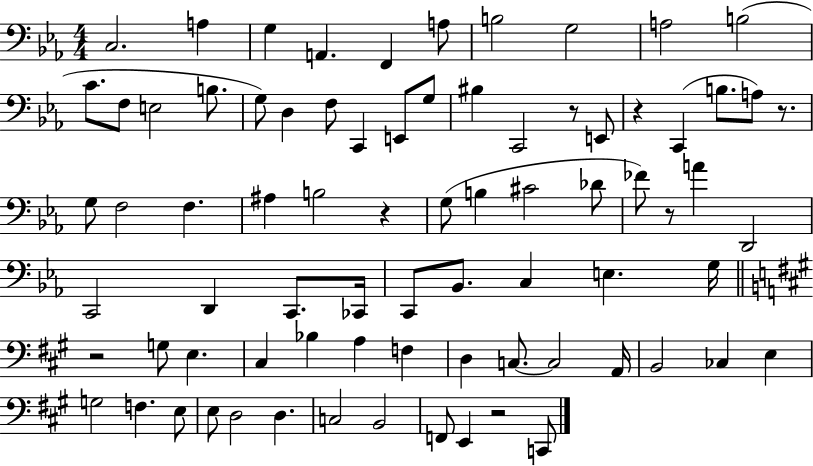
X:1
T:
M:4/4
L:1/8
K:Eb clef=bass
C,6 =A,2 | G,2 =A,,3 F,,2 =A, | =B,4 G,4 | =A,4 (=B,4 |
C3/2 F, =E,4 =B,3/2 | G,) D,2 F, C,,2 =E,, G, | ^B,2 C,,4 z =E,, | z2 (C,,2 =B,3/2 =A,) z3/2 |
G, F,4 F,3 | ^A,2 =B,4 z2 | (G, =B,2 ^C4 _D | _F) z =A2 D,,4 |
C,,4 D,,2 C,,3/2 _C,,/2 | C,, B,,3/2 C,2 =E,3 G,/2 ||
K:A clef=bass
z4 =G, E,3 | C,2 _B,2 A,2 =F,2 | D,2 =C,3/2- =C,4 A,,/2 | B,,4 _C,2 E,2 |
=G,4 =F,3 E, | E, D,4 D,3 | =C,4 B,,4 | =F,, E,,2 z4 =C,, |]